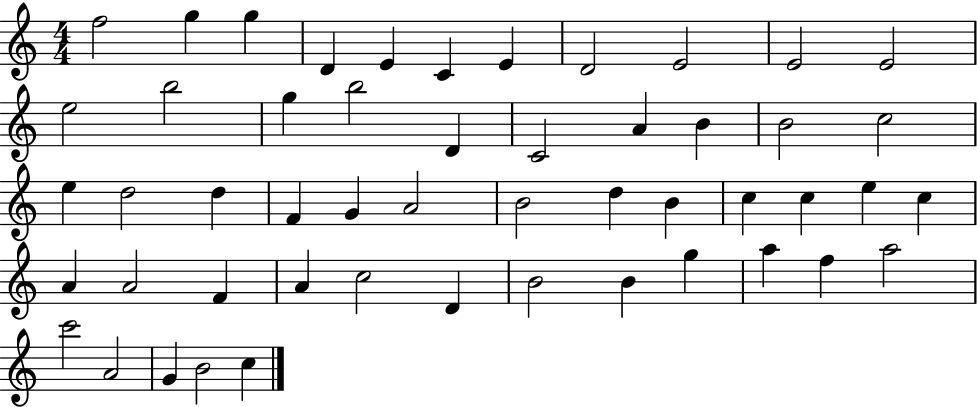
{
  \clef treble
  \numericTimeSignature
  \time 4/4
  \key c \major
  f''2 g''4 g''4 | d'4 e'4 c'4 e'4 | d'2 e'2 | e'2 e'2 | \break e''2 b''2 | g''4 b''2 d'4 | c'2 a'4 b'4 | b'2 c''2 | \break e''4 d''2 d''4 | f'4 g'4 a'2 | b'2 d''4 b'4 | c''4 c''4 e''4 c''4 | \break a'4 a'2 f'4 | a'4 c''2 d'4 | b'2 b'4 g''4 | a''4 f''4 a''2 | \break c'''2 a'2 | g'4 b'2 c''4 | \bar "|."
}